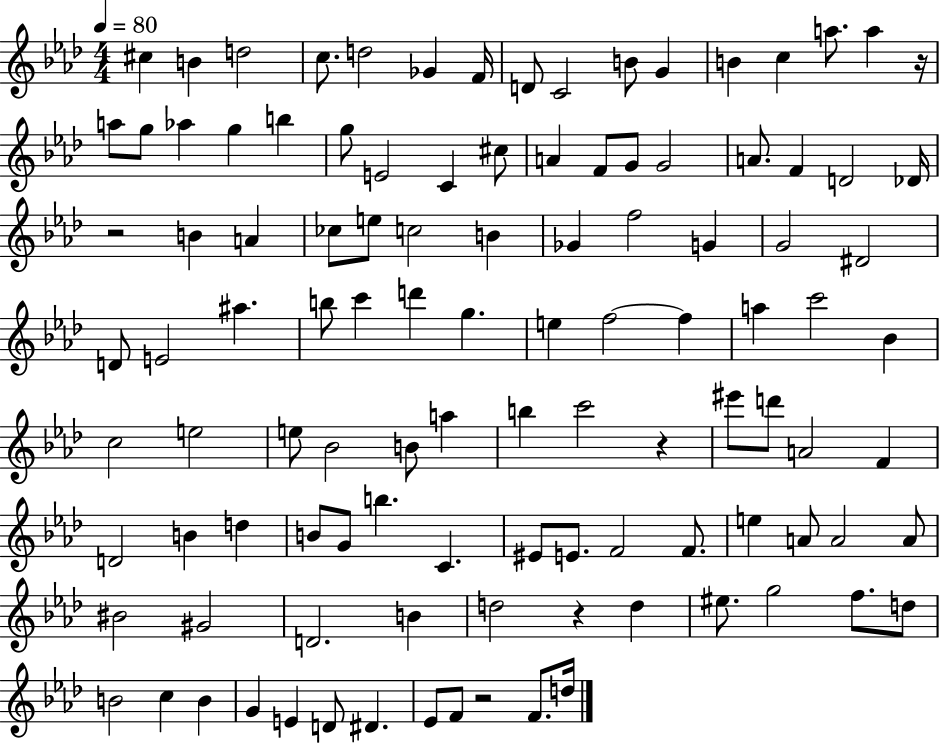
C#5/q B4/q D5/h C5/e. D5/h Gb4/q F4/s D4/e C4/h B4/e G4/q B4/q C5/q A5/e. A5/q R/s A5/e G5/e Ab5/q G5/q B5/q G5/e E4/h C4/q C#5/e A4/q F4/e G4/e G4/h A4/e. F4/q D4/h Db4/s R/h B4/q A4/q Cb5/e E5/e C5/h B4/q Gb4/q F5/h G4/q G4/h D#4/h D4/e E4/h A#5/q. B5/e C6/q D6/q G5/q. E5/q F5/h F5/q A5/q C6/h Bb4/q C5/h E5/h E5/e Bb4/h B4/e A5/q B5/q C6/h R/q E#6/e D6/e A4/h F4/q D4/h B4/q D5/q B4/e G4/e B5/q. C4/q. E#4/e E4/e. F4/h F4/e. E5/q A4/e A4/h A4/e B#4/h G#4/h D4/h. B4/q D5/h R/q D5/q E#5/e. G5/h F5/e. D5/e B4/h C5/q B4/q G4/q E4/q D4/e D#4/q. Eb4/e F4/e R/h F4/e. D5/s